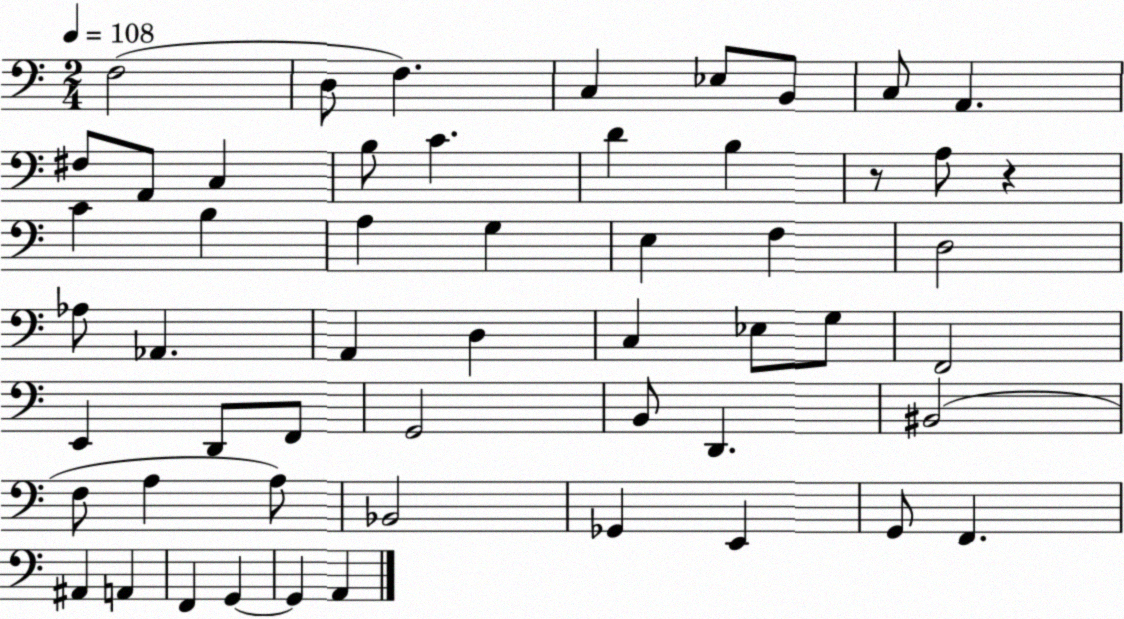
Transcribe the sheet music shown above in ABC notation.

X:1
T:
M:2/4
L:1/8
Q:1/4=108
K:C clef=bass
(F,4 | D, F,3) | C,2 _E, B,, | C, A,,3 |
^F, A,, C,2 | B, C3 | D2 B,2 | z A, z2 |
C2 B,2 | A,2 G,2 | E,2 F,2 | D,4 |
_A, _A,,3 | A,,2 D,2 | C,2 _E, G, | F,,4 |
E,,2 D,, F,, | G,,4 | B,, D,,3 | (^B,,4 |
F, A,2 A,) | _B,,4 | _G,,2 E,,2 | G,, F,,3 |
^A,,2 =A,,2 | F,,2 G,,2- | G,,2 A,,2 |]